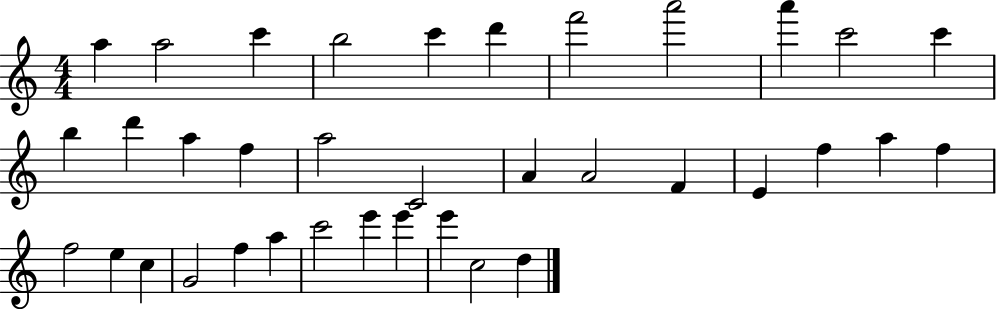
{
  \clef treble
  \numericTimeSignature
  \time 4/4
  \key c \major
  a''4 a''2 c'''4 | b''2 c'''4 d'''4 | f'''2 a'''2 | a'''4 c'''2 c'''4 | \break b''4 d'''4 a''4 f''4 | a''2 c'2 | a'4 a'2 f'4 | e'4 f''4 a''4 f''4 | \break f''2 e''4 c''4 | g'2 f''4 a''4 | c'''2 e'''4 e'''4 | e'''4 c''2 d''4 | \break \bar "|."
}